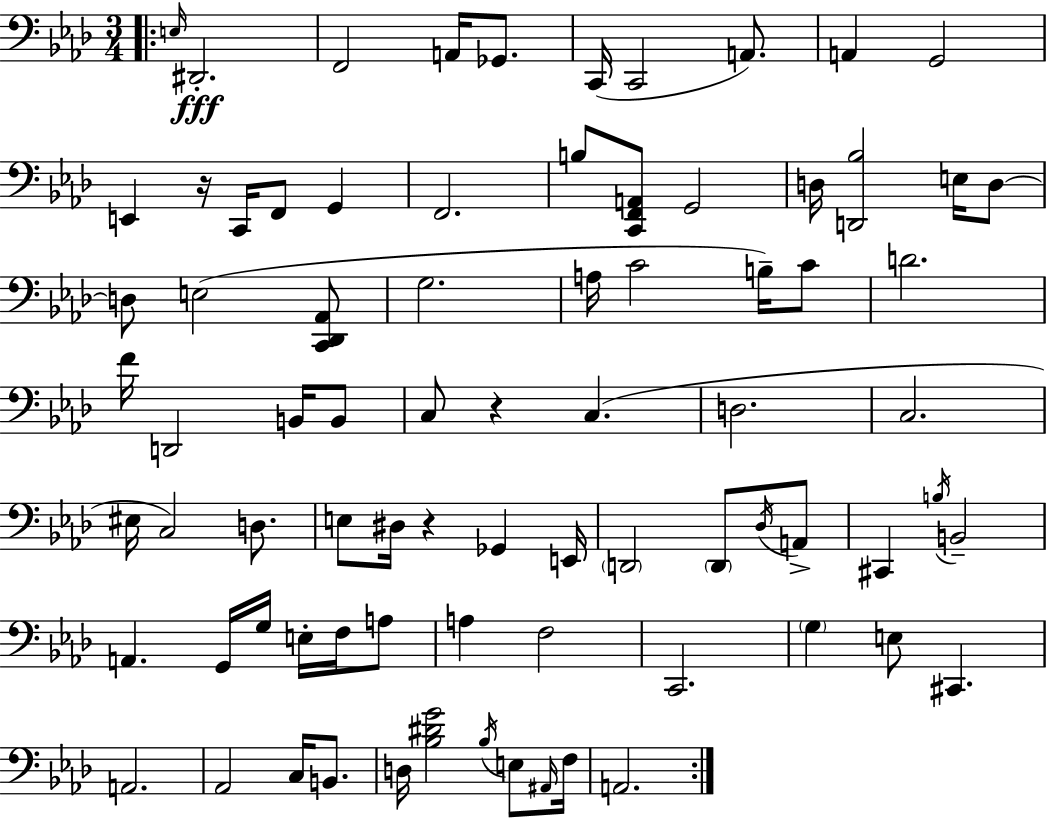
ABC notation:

X:1
T:
M:3/4
L:1/8
K:Fm clef=bass
|: {=E,/2} !fff!.^D,,6 | F,,4 =A,,/2 _G,,3/2 | (C,,/2 C,,4 =A,,3/2) | =A,,2 G,,4 |
=E,,2 z/2 C,,/2 F,, G,,2 | F,,6 | =B, [C,,F,,=A,,] G,,4 | =D,/2 [=D,,B,]4 =E,/2 =D,- |
=D, (=E,4 [C,,_D,,A,,] | G,6 | =A,/2 C4 !tenuto!=B,/2) C | =D6 |
F/2 =D,,4 =B,,/2 =B,, | C, z2 (C,3 | =D,6 | C,6 |
^E,/2 C,4) =D,3/2 | =E, ^D,/2 z2 _G,,2 =E,,/2 | =D,,4 =D,, {/_D,/2} !accent!=A,, | ^C,,2 {/=B,/2} !tenuto!=B,,4 |
=A,,3 G,,/2 G,/2 .=E,/2 F,/2 =A, | =A,2 F,4 | C,,6 | G,2 =E, ^C,,3 |
=A,,6 | A,,4 C,/2 =B,,3/2 | =D,/2 [B,^DG]4 {/B,/2} =E, {^A,,/2} F,/2 | =A,,6 :|